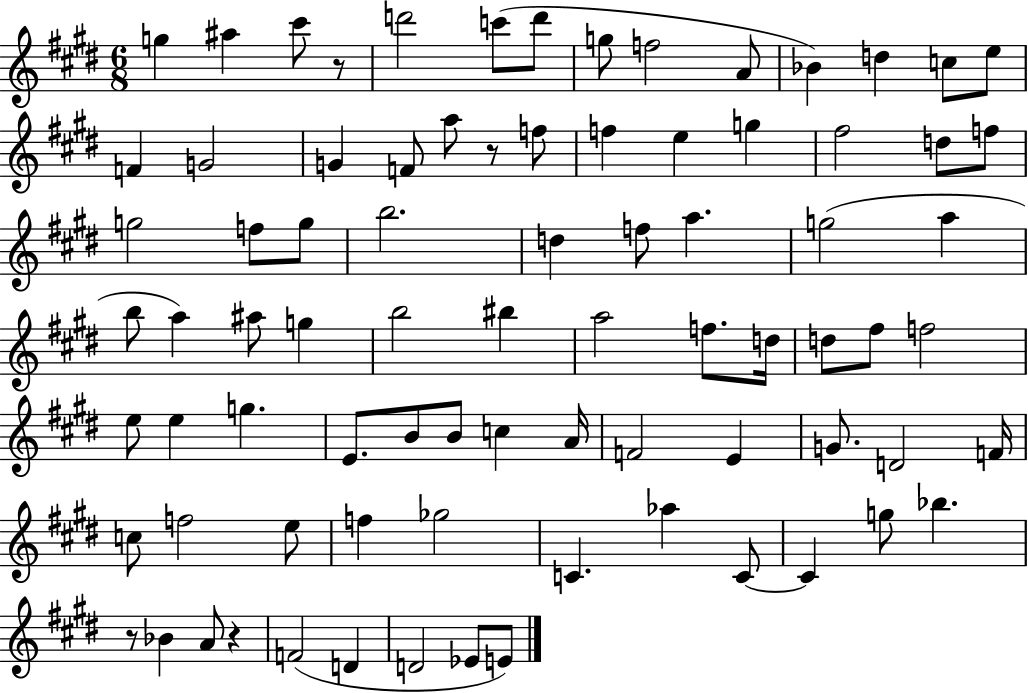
G5/q A#5/q C#6/e R/e D6/h C6/e D6/e G5/e F5/h A4/e Bb4/q D5/q C5/e E5/e F4/q G4/h G4/q F4/e A5/e R/e F5/e F5/q E5/q G5/q F#5/h D5/e F5/e G5/h F5/e G5/e B5/h. D5/q F5/e A5/q. G5/h A5/q B5/e A5/q A#5/e G5/q B5/h B#5/q A5/h F5/e. D5/s D5/e F#5/e F5/h E5/e E5/q G5/q. E4/e. B4/e B4/e C5/q A4/s F4/h E4/q G4/e. D4/h F4/s C5/e F5/h E5/e F5/q Gb5/h C4/q. Ab5/q C4/e C4/q G5/e Bb5/q. R/e Bb4/q A4/e R/q F4/h D4/q D4/h Eb4/e E4/e